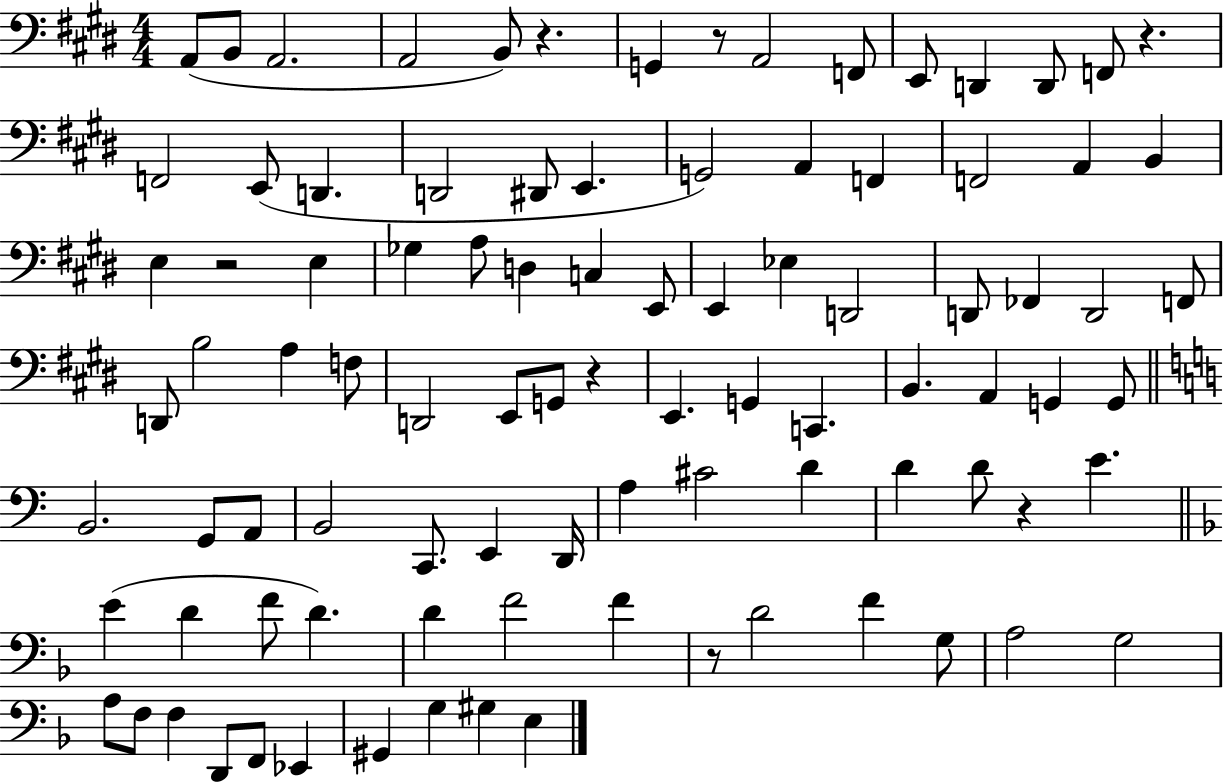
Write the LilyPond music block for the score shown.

{
  \clef bass
  \numericTimeSignature
  \time 4/4
  \key e \major
  a,8( b,8 a,2. | a,2 b,8) r4. | g,4 r8 a,2 f,8 | e,8 d,4 d,8 f,8 r4. | \break f,2 e,8( d,4. | d,2 dis,8 e,4. | g,2) a,4 f,4 | f,2 a,4 b,4 | \break e4 r2 e4 | ges4 a8 d4 c4 e,8 | e,4 ees4 d,2 | d,8 fes,4 d,2 f,8 | \break d,8 b2 a4 f8 | d,2 e,8 g,8 r4 | e,4. g,4 c,4. | b,4. a,4 g,4 g,8 | \break \bar "||" \break \key c \major b,2. g,8 a,8 | b,2 c,8. e,4 d,16 | a4 cis'2 d'4 | d'4 d'8 r4 e'4. | \break \bar "||" \break \key d \minor e'4( d'4 f'8 d'4.) | d'4 f'2 f'4 | r8 d'2 f'4 g8 | a2 g2 | \break a8 f8 f4 d,8 f,8 ees,4 | gis,4 g4 gis4 e4 | \bar "|."
}